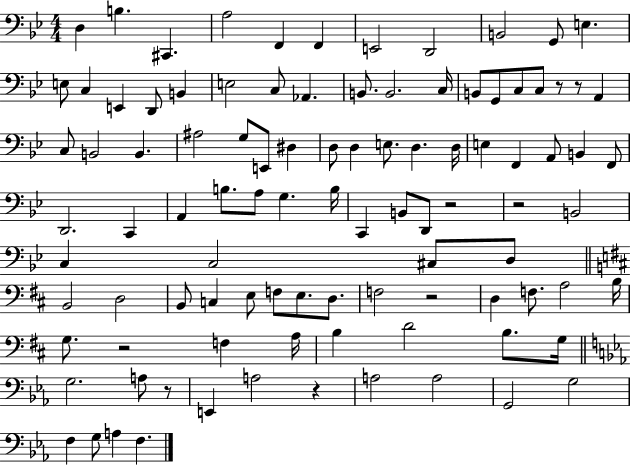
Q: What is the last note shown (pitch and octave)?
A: F3